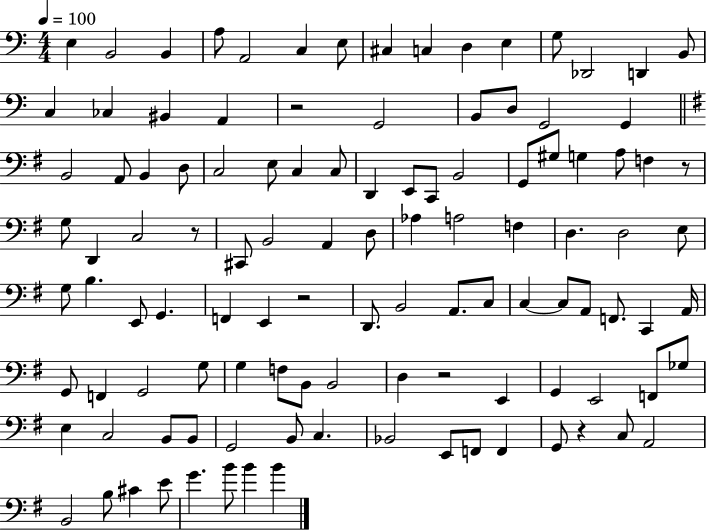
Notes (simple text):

E3/q B2/h B2/q A3/e A2/h C3/q E3/e C#3/q C3/q D3/q E3/q G3/e Db2/h D2/q B2/e C3/q Cb3/q B#2/q A2/q R/h G2/h B2/e D3/e G2/h G2/q B2/h A2/e B2/q D3/e C3/h E3/e C3/q C3/e D2/q E2/e C2/e B2/h G2/e G#3/e G3/q A3/e F3/q R/e G3/e D2/q C3/h R/e C#2/e B2/h A2/q D3/e Ab3/q A3/h F3/q D3/q. D3/h E3/e G3/e B3/q. E2/e G2/q. F2/q E2/q R/h D2/e. B2/h A2/e. C3/e C3/q C3/e A2/e F2/e. C2/q A2/s G2/e F2/q G2/h G3/e G3/q F3/e B2/e B2/h D3/q R/h E2/q G2/q E2/h F2/e Gb3/e E3/q C3/h B2/e B2/e G2/h B2/e C3/q. Bb2/h E2/e F2/e F2/q G2/e R/q C3/e A2/h B2/h B3/e C#4/q E4/e G4/q. B4/e B4/q B4/q